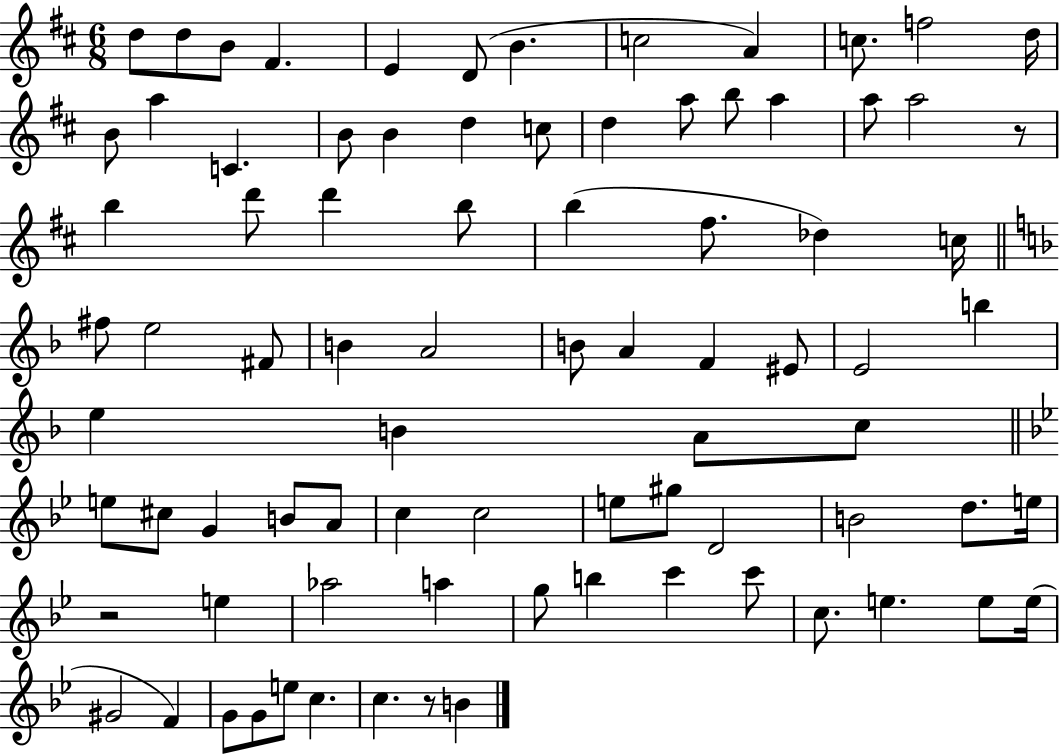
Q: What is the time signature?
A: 6/8